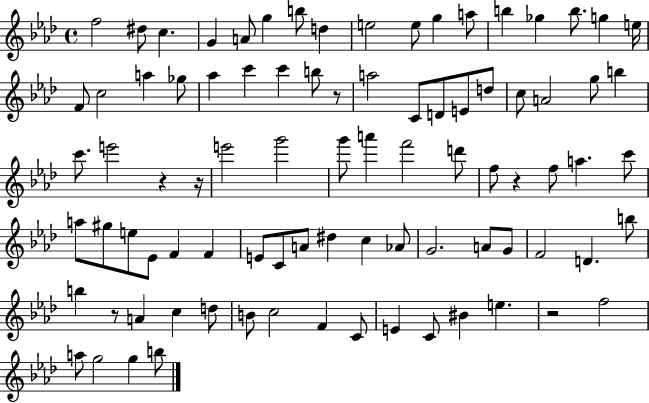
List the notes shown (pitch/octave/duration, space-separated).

F5/h D#5/e C5/q. G4/q A4/e G5/q B5/e D5/q E5/h E5/e G5/q A5/e B5/q Gb5/q B5/e. G5/q E5/s F4/e C5/h A5/q Gb5/e Ab5/q C6/q C6/q B5/e R/e A5/h C4/e D4/e E4/e D5/e C5/e A4/h G5/e B5/q C6/e. E6/h R/q R/s E6/h G6/h G6/e A6/q F6/h D6/e F5/e R/q F5/e A5/q. C6/e A5/e G#5/e E5/e Eb4/e F4/q F4/q E4/e C4/e A4/e D#5/q C5/q Ab4/e G4/h. A4/e G4/e F4/h D4/q. B5/e B5/q R/e A4/q C5/q D5/e B4/e C5/h F4/q C4/e E4/q C4/e B#4/q E5/q. R/h F5/h A5/e G5/h G5/q B5/e